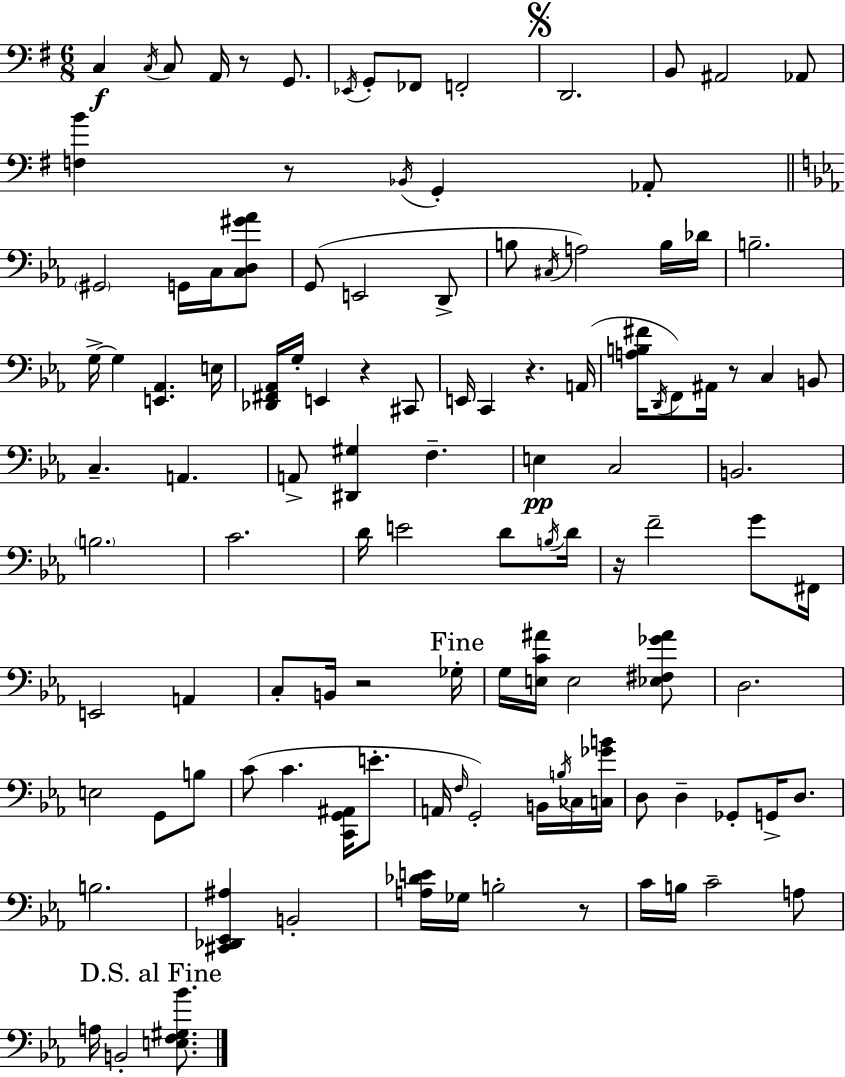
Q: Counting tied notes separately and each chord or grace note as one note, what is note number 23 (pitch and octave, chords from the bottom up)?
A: E2